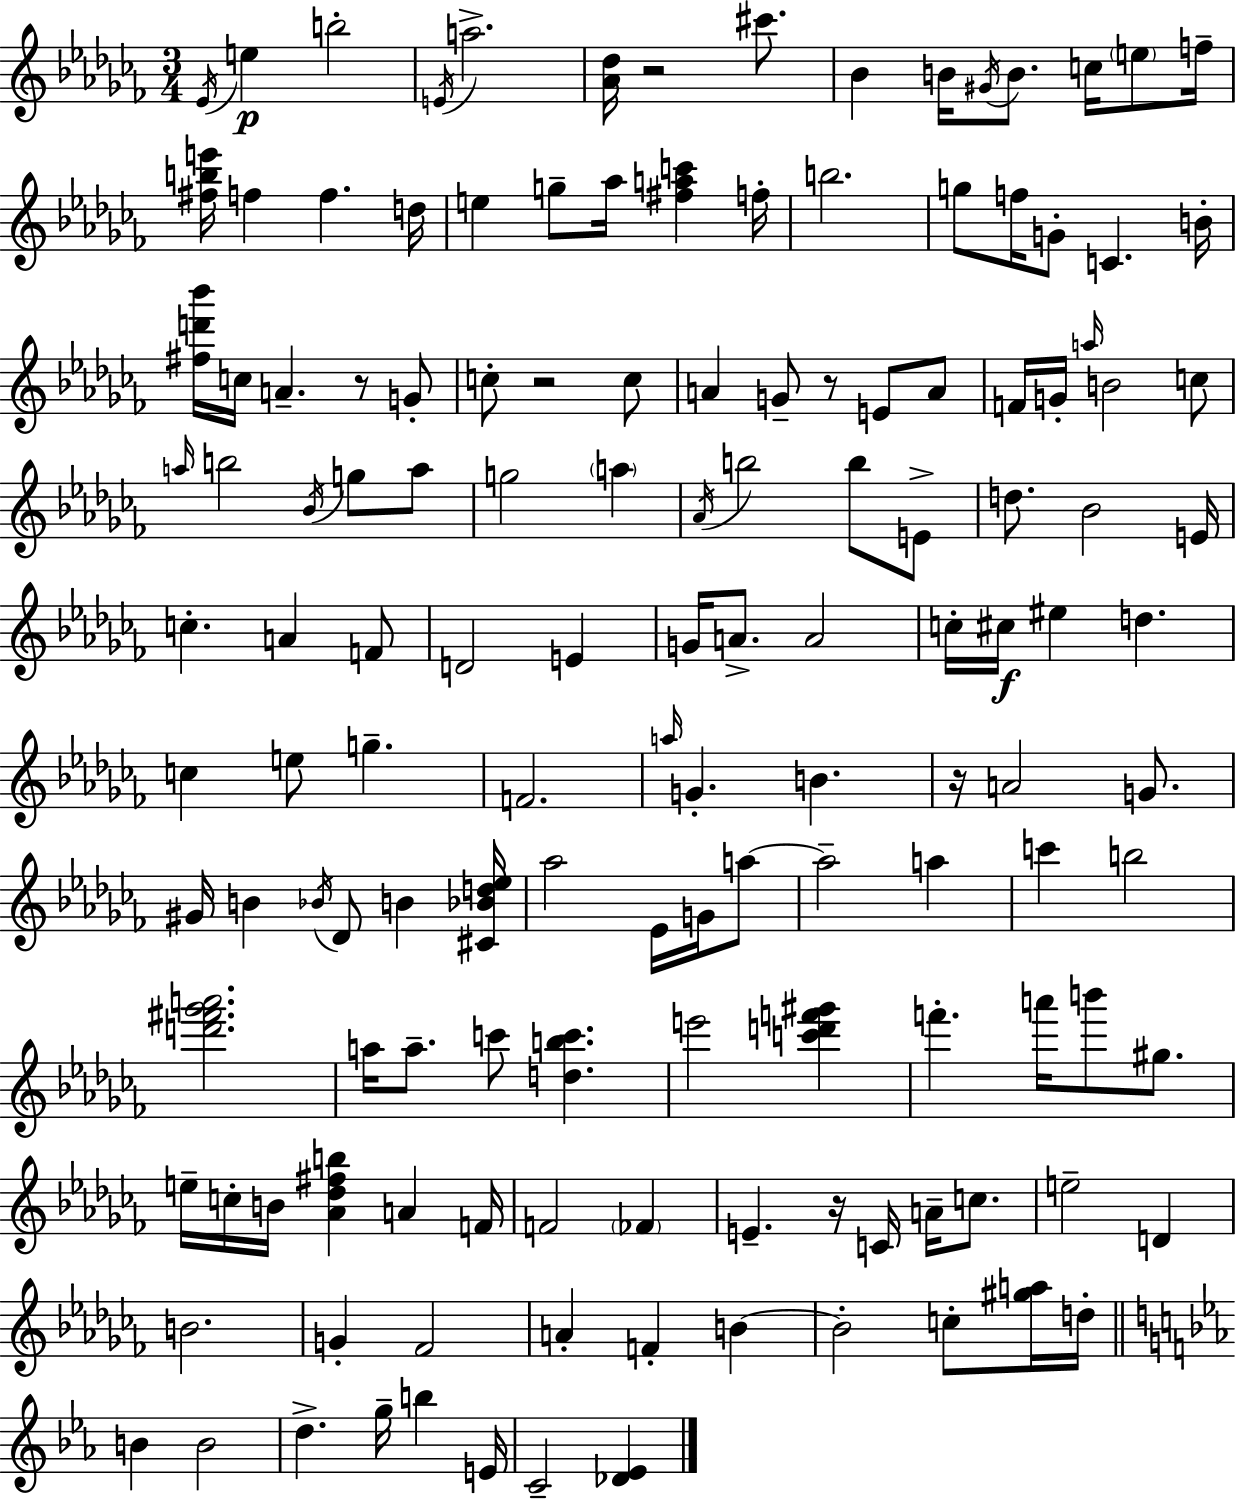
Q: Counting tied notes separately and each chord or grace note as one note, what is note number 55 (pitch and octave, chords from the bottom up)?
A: E4